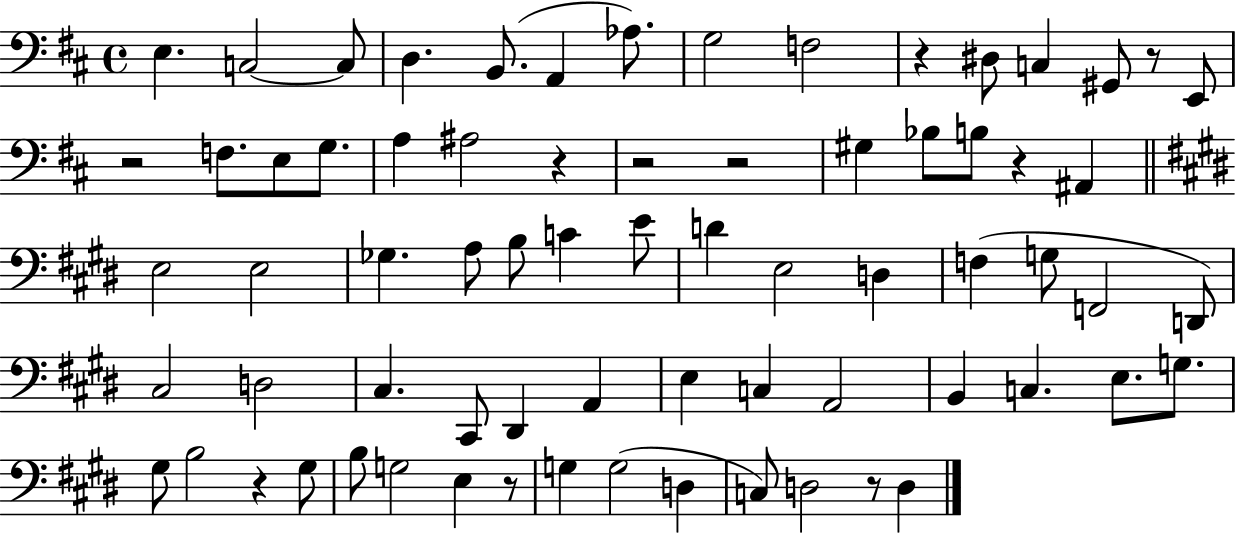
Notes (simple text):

E3/q. C3/h C3/e D3/q. B2/e. A2/q Ab3/e. G3/h F3/h R/q D#3/e C3/q G#2/e R/e E2/e R/h F3/e. E3/e G3/e. A3/q A#3/h R/q R/h R/h G#3/q Bb3/e B3/e R/q A#2/q E3/h E3/h Gb3/q. A3/e B3/e C4/q E4/e D4/q E3/h D3/q F3/q G3/e F2/h D2/e C#3/h D3/h C#3/q. C#2/e D#2/q A2/q E3/q C3/q A2/h B2/q C3/q. E3/e. G3/e. G#3/e B3/h R/q G#3/e B3/e G3/h E3/q R/e G3/q G3/h D3/q C3/e D3/h R/e D3/q